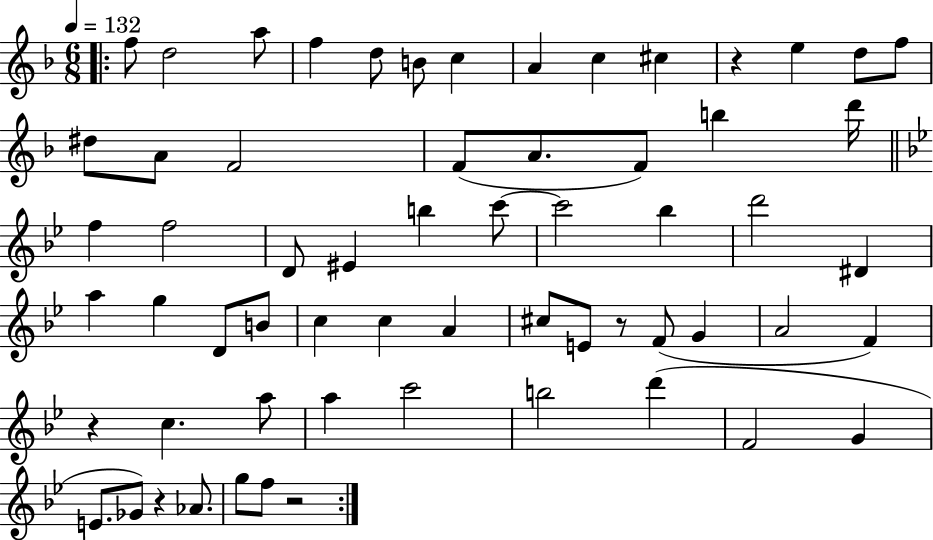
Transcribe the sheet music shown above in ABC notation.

X:1
T:
M:6/8
L:1/8
Q:1/4=132
K:F
|: f d4 a | f2 d =B c2 | A2 c2 ^c2 | z2 e2 d f |
^d A F4 | (F A3/2 F) =b2 d'/2 ||
K:Gm
f2 f4 | D ^E2 =b2 c'- | c'4 b2 | d'4 ^D2 |
a2 g2 D =B | c2 c2 A2 | ^c =E z (F G2 | A4 F2) |
z2 c3 a | a2 c'4 | =b4 (d'2 | F4 G2 |
=E3/2 _G) z2 _A3/2 | g f z4 :|